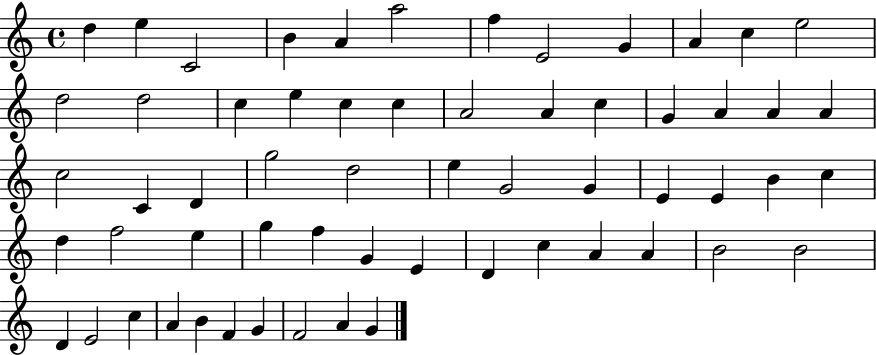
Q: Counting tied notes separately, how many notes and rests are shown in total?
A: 60